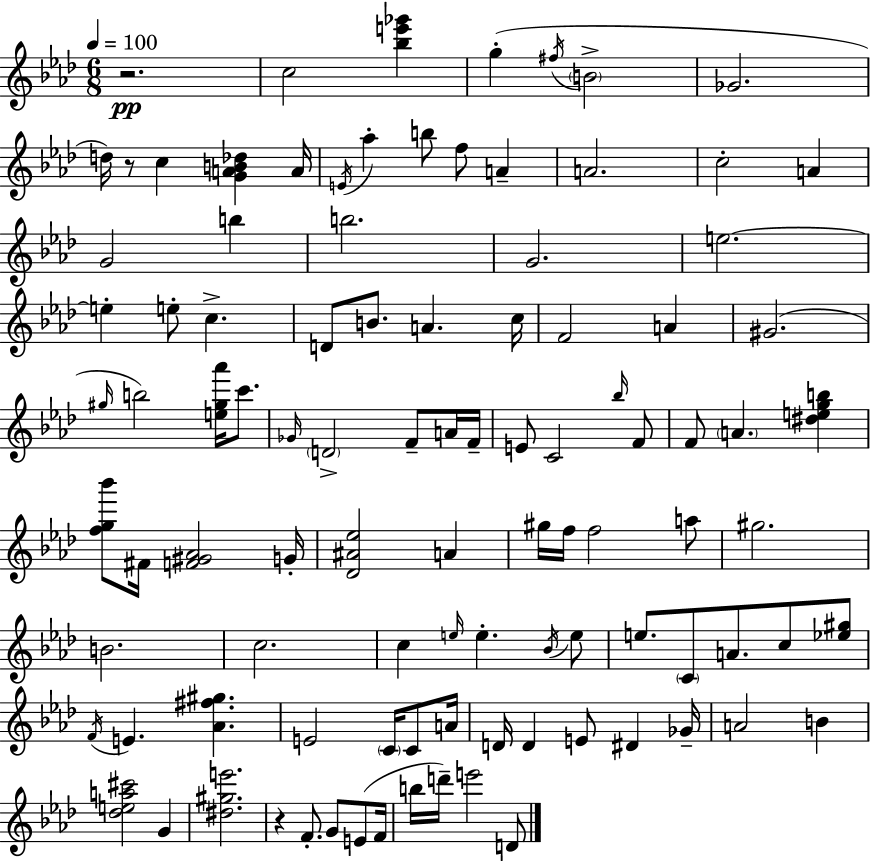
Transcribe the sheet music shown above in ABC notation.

X:1
T:
M:6/8
L:1/8
Q:1/4=100
K:Fm
!pp!z6 | c4 [b=e'_g']2 | (.g2 {/^f/2} !accent!=B4 | _G6 |
=d/2) z c2 [G=A=B_d]2 =A/2 | {/=E/2} .a2 =b f !tenuto!=A2 | =A6 | .c4 =A2 |
G4 =b2 | =b6 | G6 | =e6- |
.=e2 .=e !accent!c3 | =D =B3/2 =A3 c/2 | F4 =A2 | (^G6 |
{^g/2} =b4) [=e^ga']/2 c'3/2 | {_G/2} !accent!=D4 !tenuto!F =A/2 !tenuto!F/2 | =E C4 {b/2} F | F =A3 [^d=eg=b]2 |
[fgb'] ^F/2 [=F^GA]4 .=G/2 | [D^Ae]4 =A2 | ^g/2 f/2 f4 =a | ^g6 |
=B6 | c6 | c2 {=e/2} .=e3 {/B/2} =e | =e3/2 C =A3/2 c [_e^g] |
{/F/2} =E3 [A^f^g]3 | =E4 C/2 C =A/2 | =D/2 =D2 =E ^D2 !tenuto!_G/2 | =A4 =B2 |
[d=e=a^c']4 G2 | [^d^g=e']6 | z2 .F3/2 G (=E F/2 | =b/2 !tenuto!=d'/2) =e'4 =D |]